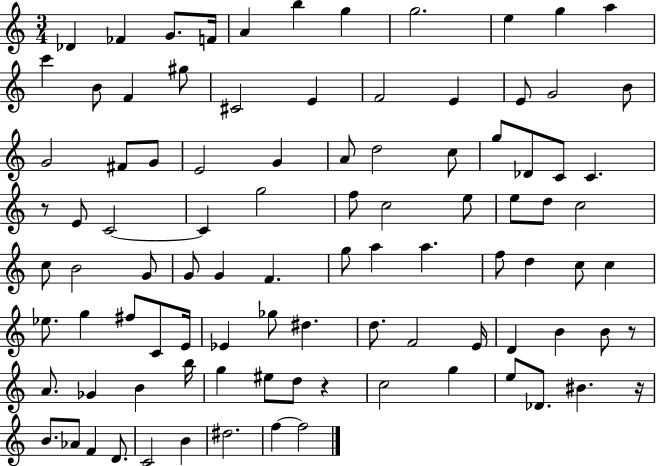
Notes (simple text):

Db4/q Fb4/q G4/e. F4/s A4/q B5/q G5/q G5/h. E5/q G5/q A5/q C6/q B4/e F4/q G#5/e C#4/h E4/q F4/h E4/q E4/e G4/h B4/e G4/h F#4/e G4/e E4/h G4/q A4/e D5/h C5/e G5/e Db4/e C4/e C4/q. R/e E4/e C4/h C4/q G5/h F5/e C5/h E5/e E5/e D5/e C5/h C5/e B4/h G4/e G4/e G4/q F4/q. G5/e A5/q A5/q. F5/e D5/q C5/e C5/q Eb5/e. G5/q F#5/e C4/e E4/s Eb4/q Gb5/e D#5/q. D5/e. F4/h E4/s D4/q B4/q B4/e R/e A4/e. Gb4/q B4/q B5/s G5/q E#5/e D5/e R/q C5/h G5/q E5/e Db4/e. B#4/q. R/s B4/e. Ab4/e F4/q D4/e. C4/h B4/q D#5/h. F5/q F5/h